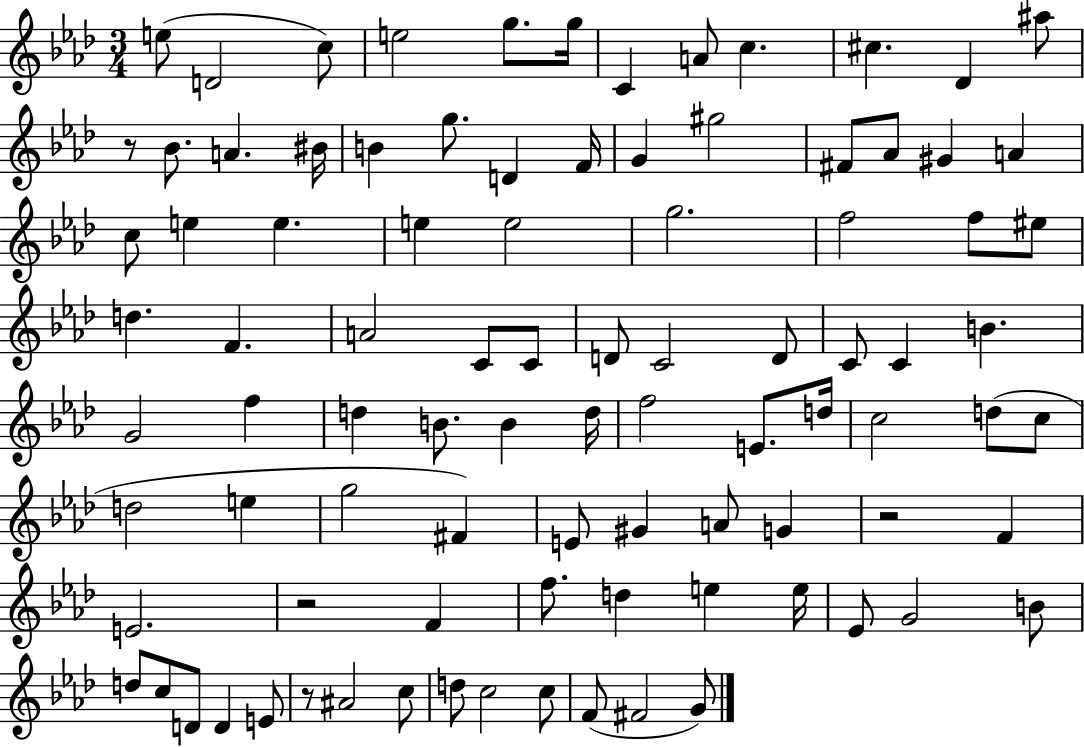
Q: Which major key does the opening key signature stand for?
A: Ab major